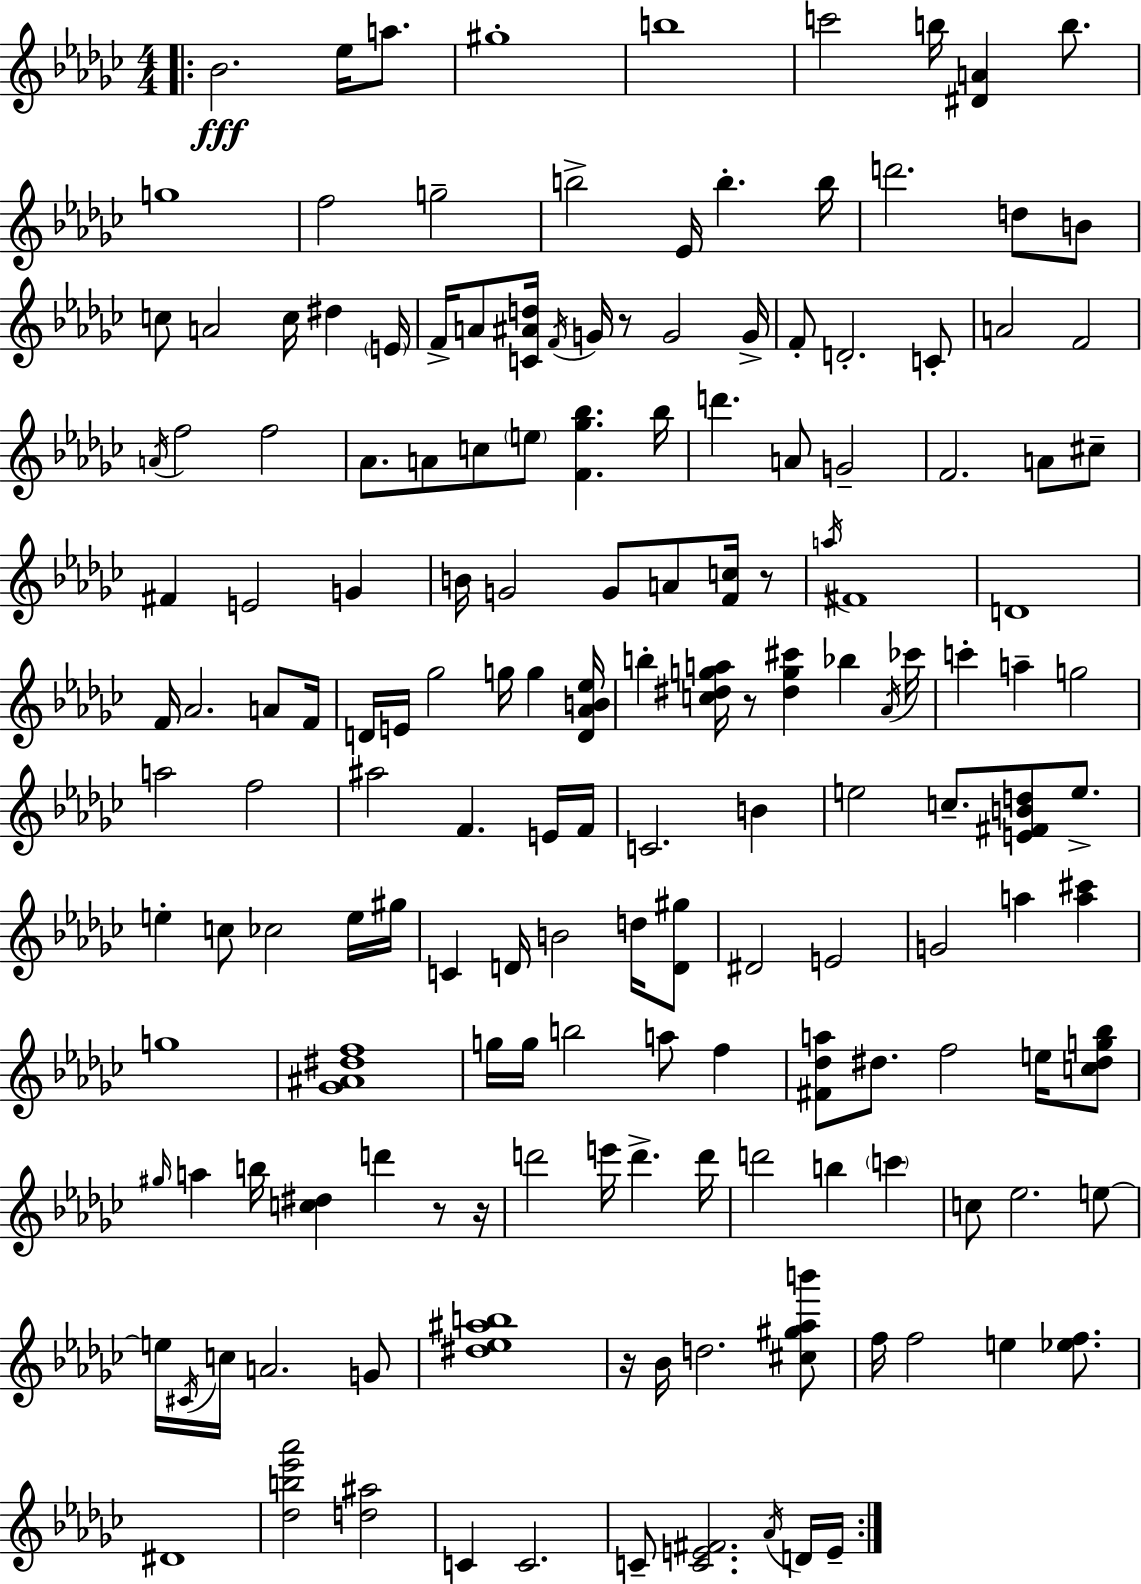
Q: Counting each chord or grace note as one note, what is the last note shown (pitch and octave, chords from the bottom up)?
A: E4